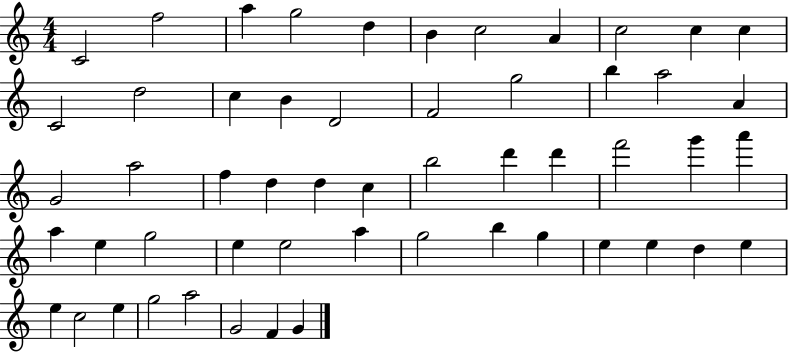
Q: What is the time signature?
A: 4/4